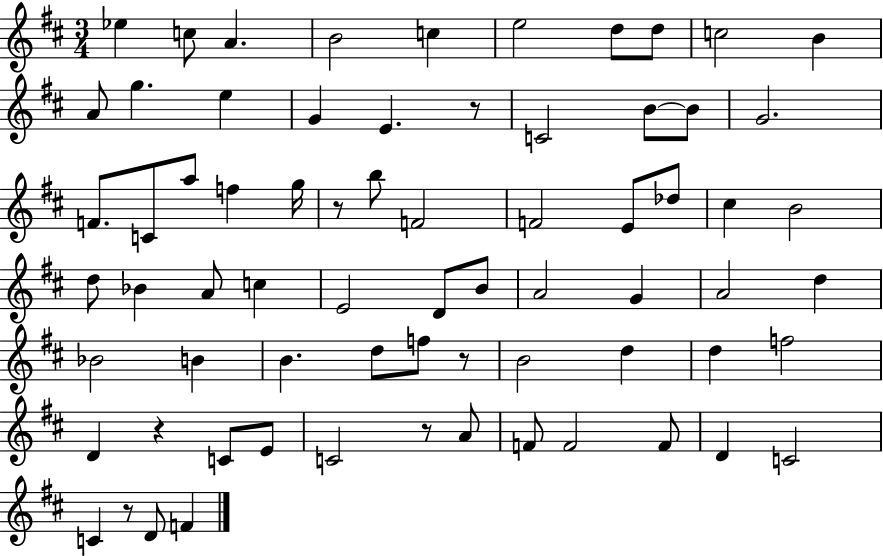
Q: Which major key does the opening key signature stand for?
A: D major